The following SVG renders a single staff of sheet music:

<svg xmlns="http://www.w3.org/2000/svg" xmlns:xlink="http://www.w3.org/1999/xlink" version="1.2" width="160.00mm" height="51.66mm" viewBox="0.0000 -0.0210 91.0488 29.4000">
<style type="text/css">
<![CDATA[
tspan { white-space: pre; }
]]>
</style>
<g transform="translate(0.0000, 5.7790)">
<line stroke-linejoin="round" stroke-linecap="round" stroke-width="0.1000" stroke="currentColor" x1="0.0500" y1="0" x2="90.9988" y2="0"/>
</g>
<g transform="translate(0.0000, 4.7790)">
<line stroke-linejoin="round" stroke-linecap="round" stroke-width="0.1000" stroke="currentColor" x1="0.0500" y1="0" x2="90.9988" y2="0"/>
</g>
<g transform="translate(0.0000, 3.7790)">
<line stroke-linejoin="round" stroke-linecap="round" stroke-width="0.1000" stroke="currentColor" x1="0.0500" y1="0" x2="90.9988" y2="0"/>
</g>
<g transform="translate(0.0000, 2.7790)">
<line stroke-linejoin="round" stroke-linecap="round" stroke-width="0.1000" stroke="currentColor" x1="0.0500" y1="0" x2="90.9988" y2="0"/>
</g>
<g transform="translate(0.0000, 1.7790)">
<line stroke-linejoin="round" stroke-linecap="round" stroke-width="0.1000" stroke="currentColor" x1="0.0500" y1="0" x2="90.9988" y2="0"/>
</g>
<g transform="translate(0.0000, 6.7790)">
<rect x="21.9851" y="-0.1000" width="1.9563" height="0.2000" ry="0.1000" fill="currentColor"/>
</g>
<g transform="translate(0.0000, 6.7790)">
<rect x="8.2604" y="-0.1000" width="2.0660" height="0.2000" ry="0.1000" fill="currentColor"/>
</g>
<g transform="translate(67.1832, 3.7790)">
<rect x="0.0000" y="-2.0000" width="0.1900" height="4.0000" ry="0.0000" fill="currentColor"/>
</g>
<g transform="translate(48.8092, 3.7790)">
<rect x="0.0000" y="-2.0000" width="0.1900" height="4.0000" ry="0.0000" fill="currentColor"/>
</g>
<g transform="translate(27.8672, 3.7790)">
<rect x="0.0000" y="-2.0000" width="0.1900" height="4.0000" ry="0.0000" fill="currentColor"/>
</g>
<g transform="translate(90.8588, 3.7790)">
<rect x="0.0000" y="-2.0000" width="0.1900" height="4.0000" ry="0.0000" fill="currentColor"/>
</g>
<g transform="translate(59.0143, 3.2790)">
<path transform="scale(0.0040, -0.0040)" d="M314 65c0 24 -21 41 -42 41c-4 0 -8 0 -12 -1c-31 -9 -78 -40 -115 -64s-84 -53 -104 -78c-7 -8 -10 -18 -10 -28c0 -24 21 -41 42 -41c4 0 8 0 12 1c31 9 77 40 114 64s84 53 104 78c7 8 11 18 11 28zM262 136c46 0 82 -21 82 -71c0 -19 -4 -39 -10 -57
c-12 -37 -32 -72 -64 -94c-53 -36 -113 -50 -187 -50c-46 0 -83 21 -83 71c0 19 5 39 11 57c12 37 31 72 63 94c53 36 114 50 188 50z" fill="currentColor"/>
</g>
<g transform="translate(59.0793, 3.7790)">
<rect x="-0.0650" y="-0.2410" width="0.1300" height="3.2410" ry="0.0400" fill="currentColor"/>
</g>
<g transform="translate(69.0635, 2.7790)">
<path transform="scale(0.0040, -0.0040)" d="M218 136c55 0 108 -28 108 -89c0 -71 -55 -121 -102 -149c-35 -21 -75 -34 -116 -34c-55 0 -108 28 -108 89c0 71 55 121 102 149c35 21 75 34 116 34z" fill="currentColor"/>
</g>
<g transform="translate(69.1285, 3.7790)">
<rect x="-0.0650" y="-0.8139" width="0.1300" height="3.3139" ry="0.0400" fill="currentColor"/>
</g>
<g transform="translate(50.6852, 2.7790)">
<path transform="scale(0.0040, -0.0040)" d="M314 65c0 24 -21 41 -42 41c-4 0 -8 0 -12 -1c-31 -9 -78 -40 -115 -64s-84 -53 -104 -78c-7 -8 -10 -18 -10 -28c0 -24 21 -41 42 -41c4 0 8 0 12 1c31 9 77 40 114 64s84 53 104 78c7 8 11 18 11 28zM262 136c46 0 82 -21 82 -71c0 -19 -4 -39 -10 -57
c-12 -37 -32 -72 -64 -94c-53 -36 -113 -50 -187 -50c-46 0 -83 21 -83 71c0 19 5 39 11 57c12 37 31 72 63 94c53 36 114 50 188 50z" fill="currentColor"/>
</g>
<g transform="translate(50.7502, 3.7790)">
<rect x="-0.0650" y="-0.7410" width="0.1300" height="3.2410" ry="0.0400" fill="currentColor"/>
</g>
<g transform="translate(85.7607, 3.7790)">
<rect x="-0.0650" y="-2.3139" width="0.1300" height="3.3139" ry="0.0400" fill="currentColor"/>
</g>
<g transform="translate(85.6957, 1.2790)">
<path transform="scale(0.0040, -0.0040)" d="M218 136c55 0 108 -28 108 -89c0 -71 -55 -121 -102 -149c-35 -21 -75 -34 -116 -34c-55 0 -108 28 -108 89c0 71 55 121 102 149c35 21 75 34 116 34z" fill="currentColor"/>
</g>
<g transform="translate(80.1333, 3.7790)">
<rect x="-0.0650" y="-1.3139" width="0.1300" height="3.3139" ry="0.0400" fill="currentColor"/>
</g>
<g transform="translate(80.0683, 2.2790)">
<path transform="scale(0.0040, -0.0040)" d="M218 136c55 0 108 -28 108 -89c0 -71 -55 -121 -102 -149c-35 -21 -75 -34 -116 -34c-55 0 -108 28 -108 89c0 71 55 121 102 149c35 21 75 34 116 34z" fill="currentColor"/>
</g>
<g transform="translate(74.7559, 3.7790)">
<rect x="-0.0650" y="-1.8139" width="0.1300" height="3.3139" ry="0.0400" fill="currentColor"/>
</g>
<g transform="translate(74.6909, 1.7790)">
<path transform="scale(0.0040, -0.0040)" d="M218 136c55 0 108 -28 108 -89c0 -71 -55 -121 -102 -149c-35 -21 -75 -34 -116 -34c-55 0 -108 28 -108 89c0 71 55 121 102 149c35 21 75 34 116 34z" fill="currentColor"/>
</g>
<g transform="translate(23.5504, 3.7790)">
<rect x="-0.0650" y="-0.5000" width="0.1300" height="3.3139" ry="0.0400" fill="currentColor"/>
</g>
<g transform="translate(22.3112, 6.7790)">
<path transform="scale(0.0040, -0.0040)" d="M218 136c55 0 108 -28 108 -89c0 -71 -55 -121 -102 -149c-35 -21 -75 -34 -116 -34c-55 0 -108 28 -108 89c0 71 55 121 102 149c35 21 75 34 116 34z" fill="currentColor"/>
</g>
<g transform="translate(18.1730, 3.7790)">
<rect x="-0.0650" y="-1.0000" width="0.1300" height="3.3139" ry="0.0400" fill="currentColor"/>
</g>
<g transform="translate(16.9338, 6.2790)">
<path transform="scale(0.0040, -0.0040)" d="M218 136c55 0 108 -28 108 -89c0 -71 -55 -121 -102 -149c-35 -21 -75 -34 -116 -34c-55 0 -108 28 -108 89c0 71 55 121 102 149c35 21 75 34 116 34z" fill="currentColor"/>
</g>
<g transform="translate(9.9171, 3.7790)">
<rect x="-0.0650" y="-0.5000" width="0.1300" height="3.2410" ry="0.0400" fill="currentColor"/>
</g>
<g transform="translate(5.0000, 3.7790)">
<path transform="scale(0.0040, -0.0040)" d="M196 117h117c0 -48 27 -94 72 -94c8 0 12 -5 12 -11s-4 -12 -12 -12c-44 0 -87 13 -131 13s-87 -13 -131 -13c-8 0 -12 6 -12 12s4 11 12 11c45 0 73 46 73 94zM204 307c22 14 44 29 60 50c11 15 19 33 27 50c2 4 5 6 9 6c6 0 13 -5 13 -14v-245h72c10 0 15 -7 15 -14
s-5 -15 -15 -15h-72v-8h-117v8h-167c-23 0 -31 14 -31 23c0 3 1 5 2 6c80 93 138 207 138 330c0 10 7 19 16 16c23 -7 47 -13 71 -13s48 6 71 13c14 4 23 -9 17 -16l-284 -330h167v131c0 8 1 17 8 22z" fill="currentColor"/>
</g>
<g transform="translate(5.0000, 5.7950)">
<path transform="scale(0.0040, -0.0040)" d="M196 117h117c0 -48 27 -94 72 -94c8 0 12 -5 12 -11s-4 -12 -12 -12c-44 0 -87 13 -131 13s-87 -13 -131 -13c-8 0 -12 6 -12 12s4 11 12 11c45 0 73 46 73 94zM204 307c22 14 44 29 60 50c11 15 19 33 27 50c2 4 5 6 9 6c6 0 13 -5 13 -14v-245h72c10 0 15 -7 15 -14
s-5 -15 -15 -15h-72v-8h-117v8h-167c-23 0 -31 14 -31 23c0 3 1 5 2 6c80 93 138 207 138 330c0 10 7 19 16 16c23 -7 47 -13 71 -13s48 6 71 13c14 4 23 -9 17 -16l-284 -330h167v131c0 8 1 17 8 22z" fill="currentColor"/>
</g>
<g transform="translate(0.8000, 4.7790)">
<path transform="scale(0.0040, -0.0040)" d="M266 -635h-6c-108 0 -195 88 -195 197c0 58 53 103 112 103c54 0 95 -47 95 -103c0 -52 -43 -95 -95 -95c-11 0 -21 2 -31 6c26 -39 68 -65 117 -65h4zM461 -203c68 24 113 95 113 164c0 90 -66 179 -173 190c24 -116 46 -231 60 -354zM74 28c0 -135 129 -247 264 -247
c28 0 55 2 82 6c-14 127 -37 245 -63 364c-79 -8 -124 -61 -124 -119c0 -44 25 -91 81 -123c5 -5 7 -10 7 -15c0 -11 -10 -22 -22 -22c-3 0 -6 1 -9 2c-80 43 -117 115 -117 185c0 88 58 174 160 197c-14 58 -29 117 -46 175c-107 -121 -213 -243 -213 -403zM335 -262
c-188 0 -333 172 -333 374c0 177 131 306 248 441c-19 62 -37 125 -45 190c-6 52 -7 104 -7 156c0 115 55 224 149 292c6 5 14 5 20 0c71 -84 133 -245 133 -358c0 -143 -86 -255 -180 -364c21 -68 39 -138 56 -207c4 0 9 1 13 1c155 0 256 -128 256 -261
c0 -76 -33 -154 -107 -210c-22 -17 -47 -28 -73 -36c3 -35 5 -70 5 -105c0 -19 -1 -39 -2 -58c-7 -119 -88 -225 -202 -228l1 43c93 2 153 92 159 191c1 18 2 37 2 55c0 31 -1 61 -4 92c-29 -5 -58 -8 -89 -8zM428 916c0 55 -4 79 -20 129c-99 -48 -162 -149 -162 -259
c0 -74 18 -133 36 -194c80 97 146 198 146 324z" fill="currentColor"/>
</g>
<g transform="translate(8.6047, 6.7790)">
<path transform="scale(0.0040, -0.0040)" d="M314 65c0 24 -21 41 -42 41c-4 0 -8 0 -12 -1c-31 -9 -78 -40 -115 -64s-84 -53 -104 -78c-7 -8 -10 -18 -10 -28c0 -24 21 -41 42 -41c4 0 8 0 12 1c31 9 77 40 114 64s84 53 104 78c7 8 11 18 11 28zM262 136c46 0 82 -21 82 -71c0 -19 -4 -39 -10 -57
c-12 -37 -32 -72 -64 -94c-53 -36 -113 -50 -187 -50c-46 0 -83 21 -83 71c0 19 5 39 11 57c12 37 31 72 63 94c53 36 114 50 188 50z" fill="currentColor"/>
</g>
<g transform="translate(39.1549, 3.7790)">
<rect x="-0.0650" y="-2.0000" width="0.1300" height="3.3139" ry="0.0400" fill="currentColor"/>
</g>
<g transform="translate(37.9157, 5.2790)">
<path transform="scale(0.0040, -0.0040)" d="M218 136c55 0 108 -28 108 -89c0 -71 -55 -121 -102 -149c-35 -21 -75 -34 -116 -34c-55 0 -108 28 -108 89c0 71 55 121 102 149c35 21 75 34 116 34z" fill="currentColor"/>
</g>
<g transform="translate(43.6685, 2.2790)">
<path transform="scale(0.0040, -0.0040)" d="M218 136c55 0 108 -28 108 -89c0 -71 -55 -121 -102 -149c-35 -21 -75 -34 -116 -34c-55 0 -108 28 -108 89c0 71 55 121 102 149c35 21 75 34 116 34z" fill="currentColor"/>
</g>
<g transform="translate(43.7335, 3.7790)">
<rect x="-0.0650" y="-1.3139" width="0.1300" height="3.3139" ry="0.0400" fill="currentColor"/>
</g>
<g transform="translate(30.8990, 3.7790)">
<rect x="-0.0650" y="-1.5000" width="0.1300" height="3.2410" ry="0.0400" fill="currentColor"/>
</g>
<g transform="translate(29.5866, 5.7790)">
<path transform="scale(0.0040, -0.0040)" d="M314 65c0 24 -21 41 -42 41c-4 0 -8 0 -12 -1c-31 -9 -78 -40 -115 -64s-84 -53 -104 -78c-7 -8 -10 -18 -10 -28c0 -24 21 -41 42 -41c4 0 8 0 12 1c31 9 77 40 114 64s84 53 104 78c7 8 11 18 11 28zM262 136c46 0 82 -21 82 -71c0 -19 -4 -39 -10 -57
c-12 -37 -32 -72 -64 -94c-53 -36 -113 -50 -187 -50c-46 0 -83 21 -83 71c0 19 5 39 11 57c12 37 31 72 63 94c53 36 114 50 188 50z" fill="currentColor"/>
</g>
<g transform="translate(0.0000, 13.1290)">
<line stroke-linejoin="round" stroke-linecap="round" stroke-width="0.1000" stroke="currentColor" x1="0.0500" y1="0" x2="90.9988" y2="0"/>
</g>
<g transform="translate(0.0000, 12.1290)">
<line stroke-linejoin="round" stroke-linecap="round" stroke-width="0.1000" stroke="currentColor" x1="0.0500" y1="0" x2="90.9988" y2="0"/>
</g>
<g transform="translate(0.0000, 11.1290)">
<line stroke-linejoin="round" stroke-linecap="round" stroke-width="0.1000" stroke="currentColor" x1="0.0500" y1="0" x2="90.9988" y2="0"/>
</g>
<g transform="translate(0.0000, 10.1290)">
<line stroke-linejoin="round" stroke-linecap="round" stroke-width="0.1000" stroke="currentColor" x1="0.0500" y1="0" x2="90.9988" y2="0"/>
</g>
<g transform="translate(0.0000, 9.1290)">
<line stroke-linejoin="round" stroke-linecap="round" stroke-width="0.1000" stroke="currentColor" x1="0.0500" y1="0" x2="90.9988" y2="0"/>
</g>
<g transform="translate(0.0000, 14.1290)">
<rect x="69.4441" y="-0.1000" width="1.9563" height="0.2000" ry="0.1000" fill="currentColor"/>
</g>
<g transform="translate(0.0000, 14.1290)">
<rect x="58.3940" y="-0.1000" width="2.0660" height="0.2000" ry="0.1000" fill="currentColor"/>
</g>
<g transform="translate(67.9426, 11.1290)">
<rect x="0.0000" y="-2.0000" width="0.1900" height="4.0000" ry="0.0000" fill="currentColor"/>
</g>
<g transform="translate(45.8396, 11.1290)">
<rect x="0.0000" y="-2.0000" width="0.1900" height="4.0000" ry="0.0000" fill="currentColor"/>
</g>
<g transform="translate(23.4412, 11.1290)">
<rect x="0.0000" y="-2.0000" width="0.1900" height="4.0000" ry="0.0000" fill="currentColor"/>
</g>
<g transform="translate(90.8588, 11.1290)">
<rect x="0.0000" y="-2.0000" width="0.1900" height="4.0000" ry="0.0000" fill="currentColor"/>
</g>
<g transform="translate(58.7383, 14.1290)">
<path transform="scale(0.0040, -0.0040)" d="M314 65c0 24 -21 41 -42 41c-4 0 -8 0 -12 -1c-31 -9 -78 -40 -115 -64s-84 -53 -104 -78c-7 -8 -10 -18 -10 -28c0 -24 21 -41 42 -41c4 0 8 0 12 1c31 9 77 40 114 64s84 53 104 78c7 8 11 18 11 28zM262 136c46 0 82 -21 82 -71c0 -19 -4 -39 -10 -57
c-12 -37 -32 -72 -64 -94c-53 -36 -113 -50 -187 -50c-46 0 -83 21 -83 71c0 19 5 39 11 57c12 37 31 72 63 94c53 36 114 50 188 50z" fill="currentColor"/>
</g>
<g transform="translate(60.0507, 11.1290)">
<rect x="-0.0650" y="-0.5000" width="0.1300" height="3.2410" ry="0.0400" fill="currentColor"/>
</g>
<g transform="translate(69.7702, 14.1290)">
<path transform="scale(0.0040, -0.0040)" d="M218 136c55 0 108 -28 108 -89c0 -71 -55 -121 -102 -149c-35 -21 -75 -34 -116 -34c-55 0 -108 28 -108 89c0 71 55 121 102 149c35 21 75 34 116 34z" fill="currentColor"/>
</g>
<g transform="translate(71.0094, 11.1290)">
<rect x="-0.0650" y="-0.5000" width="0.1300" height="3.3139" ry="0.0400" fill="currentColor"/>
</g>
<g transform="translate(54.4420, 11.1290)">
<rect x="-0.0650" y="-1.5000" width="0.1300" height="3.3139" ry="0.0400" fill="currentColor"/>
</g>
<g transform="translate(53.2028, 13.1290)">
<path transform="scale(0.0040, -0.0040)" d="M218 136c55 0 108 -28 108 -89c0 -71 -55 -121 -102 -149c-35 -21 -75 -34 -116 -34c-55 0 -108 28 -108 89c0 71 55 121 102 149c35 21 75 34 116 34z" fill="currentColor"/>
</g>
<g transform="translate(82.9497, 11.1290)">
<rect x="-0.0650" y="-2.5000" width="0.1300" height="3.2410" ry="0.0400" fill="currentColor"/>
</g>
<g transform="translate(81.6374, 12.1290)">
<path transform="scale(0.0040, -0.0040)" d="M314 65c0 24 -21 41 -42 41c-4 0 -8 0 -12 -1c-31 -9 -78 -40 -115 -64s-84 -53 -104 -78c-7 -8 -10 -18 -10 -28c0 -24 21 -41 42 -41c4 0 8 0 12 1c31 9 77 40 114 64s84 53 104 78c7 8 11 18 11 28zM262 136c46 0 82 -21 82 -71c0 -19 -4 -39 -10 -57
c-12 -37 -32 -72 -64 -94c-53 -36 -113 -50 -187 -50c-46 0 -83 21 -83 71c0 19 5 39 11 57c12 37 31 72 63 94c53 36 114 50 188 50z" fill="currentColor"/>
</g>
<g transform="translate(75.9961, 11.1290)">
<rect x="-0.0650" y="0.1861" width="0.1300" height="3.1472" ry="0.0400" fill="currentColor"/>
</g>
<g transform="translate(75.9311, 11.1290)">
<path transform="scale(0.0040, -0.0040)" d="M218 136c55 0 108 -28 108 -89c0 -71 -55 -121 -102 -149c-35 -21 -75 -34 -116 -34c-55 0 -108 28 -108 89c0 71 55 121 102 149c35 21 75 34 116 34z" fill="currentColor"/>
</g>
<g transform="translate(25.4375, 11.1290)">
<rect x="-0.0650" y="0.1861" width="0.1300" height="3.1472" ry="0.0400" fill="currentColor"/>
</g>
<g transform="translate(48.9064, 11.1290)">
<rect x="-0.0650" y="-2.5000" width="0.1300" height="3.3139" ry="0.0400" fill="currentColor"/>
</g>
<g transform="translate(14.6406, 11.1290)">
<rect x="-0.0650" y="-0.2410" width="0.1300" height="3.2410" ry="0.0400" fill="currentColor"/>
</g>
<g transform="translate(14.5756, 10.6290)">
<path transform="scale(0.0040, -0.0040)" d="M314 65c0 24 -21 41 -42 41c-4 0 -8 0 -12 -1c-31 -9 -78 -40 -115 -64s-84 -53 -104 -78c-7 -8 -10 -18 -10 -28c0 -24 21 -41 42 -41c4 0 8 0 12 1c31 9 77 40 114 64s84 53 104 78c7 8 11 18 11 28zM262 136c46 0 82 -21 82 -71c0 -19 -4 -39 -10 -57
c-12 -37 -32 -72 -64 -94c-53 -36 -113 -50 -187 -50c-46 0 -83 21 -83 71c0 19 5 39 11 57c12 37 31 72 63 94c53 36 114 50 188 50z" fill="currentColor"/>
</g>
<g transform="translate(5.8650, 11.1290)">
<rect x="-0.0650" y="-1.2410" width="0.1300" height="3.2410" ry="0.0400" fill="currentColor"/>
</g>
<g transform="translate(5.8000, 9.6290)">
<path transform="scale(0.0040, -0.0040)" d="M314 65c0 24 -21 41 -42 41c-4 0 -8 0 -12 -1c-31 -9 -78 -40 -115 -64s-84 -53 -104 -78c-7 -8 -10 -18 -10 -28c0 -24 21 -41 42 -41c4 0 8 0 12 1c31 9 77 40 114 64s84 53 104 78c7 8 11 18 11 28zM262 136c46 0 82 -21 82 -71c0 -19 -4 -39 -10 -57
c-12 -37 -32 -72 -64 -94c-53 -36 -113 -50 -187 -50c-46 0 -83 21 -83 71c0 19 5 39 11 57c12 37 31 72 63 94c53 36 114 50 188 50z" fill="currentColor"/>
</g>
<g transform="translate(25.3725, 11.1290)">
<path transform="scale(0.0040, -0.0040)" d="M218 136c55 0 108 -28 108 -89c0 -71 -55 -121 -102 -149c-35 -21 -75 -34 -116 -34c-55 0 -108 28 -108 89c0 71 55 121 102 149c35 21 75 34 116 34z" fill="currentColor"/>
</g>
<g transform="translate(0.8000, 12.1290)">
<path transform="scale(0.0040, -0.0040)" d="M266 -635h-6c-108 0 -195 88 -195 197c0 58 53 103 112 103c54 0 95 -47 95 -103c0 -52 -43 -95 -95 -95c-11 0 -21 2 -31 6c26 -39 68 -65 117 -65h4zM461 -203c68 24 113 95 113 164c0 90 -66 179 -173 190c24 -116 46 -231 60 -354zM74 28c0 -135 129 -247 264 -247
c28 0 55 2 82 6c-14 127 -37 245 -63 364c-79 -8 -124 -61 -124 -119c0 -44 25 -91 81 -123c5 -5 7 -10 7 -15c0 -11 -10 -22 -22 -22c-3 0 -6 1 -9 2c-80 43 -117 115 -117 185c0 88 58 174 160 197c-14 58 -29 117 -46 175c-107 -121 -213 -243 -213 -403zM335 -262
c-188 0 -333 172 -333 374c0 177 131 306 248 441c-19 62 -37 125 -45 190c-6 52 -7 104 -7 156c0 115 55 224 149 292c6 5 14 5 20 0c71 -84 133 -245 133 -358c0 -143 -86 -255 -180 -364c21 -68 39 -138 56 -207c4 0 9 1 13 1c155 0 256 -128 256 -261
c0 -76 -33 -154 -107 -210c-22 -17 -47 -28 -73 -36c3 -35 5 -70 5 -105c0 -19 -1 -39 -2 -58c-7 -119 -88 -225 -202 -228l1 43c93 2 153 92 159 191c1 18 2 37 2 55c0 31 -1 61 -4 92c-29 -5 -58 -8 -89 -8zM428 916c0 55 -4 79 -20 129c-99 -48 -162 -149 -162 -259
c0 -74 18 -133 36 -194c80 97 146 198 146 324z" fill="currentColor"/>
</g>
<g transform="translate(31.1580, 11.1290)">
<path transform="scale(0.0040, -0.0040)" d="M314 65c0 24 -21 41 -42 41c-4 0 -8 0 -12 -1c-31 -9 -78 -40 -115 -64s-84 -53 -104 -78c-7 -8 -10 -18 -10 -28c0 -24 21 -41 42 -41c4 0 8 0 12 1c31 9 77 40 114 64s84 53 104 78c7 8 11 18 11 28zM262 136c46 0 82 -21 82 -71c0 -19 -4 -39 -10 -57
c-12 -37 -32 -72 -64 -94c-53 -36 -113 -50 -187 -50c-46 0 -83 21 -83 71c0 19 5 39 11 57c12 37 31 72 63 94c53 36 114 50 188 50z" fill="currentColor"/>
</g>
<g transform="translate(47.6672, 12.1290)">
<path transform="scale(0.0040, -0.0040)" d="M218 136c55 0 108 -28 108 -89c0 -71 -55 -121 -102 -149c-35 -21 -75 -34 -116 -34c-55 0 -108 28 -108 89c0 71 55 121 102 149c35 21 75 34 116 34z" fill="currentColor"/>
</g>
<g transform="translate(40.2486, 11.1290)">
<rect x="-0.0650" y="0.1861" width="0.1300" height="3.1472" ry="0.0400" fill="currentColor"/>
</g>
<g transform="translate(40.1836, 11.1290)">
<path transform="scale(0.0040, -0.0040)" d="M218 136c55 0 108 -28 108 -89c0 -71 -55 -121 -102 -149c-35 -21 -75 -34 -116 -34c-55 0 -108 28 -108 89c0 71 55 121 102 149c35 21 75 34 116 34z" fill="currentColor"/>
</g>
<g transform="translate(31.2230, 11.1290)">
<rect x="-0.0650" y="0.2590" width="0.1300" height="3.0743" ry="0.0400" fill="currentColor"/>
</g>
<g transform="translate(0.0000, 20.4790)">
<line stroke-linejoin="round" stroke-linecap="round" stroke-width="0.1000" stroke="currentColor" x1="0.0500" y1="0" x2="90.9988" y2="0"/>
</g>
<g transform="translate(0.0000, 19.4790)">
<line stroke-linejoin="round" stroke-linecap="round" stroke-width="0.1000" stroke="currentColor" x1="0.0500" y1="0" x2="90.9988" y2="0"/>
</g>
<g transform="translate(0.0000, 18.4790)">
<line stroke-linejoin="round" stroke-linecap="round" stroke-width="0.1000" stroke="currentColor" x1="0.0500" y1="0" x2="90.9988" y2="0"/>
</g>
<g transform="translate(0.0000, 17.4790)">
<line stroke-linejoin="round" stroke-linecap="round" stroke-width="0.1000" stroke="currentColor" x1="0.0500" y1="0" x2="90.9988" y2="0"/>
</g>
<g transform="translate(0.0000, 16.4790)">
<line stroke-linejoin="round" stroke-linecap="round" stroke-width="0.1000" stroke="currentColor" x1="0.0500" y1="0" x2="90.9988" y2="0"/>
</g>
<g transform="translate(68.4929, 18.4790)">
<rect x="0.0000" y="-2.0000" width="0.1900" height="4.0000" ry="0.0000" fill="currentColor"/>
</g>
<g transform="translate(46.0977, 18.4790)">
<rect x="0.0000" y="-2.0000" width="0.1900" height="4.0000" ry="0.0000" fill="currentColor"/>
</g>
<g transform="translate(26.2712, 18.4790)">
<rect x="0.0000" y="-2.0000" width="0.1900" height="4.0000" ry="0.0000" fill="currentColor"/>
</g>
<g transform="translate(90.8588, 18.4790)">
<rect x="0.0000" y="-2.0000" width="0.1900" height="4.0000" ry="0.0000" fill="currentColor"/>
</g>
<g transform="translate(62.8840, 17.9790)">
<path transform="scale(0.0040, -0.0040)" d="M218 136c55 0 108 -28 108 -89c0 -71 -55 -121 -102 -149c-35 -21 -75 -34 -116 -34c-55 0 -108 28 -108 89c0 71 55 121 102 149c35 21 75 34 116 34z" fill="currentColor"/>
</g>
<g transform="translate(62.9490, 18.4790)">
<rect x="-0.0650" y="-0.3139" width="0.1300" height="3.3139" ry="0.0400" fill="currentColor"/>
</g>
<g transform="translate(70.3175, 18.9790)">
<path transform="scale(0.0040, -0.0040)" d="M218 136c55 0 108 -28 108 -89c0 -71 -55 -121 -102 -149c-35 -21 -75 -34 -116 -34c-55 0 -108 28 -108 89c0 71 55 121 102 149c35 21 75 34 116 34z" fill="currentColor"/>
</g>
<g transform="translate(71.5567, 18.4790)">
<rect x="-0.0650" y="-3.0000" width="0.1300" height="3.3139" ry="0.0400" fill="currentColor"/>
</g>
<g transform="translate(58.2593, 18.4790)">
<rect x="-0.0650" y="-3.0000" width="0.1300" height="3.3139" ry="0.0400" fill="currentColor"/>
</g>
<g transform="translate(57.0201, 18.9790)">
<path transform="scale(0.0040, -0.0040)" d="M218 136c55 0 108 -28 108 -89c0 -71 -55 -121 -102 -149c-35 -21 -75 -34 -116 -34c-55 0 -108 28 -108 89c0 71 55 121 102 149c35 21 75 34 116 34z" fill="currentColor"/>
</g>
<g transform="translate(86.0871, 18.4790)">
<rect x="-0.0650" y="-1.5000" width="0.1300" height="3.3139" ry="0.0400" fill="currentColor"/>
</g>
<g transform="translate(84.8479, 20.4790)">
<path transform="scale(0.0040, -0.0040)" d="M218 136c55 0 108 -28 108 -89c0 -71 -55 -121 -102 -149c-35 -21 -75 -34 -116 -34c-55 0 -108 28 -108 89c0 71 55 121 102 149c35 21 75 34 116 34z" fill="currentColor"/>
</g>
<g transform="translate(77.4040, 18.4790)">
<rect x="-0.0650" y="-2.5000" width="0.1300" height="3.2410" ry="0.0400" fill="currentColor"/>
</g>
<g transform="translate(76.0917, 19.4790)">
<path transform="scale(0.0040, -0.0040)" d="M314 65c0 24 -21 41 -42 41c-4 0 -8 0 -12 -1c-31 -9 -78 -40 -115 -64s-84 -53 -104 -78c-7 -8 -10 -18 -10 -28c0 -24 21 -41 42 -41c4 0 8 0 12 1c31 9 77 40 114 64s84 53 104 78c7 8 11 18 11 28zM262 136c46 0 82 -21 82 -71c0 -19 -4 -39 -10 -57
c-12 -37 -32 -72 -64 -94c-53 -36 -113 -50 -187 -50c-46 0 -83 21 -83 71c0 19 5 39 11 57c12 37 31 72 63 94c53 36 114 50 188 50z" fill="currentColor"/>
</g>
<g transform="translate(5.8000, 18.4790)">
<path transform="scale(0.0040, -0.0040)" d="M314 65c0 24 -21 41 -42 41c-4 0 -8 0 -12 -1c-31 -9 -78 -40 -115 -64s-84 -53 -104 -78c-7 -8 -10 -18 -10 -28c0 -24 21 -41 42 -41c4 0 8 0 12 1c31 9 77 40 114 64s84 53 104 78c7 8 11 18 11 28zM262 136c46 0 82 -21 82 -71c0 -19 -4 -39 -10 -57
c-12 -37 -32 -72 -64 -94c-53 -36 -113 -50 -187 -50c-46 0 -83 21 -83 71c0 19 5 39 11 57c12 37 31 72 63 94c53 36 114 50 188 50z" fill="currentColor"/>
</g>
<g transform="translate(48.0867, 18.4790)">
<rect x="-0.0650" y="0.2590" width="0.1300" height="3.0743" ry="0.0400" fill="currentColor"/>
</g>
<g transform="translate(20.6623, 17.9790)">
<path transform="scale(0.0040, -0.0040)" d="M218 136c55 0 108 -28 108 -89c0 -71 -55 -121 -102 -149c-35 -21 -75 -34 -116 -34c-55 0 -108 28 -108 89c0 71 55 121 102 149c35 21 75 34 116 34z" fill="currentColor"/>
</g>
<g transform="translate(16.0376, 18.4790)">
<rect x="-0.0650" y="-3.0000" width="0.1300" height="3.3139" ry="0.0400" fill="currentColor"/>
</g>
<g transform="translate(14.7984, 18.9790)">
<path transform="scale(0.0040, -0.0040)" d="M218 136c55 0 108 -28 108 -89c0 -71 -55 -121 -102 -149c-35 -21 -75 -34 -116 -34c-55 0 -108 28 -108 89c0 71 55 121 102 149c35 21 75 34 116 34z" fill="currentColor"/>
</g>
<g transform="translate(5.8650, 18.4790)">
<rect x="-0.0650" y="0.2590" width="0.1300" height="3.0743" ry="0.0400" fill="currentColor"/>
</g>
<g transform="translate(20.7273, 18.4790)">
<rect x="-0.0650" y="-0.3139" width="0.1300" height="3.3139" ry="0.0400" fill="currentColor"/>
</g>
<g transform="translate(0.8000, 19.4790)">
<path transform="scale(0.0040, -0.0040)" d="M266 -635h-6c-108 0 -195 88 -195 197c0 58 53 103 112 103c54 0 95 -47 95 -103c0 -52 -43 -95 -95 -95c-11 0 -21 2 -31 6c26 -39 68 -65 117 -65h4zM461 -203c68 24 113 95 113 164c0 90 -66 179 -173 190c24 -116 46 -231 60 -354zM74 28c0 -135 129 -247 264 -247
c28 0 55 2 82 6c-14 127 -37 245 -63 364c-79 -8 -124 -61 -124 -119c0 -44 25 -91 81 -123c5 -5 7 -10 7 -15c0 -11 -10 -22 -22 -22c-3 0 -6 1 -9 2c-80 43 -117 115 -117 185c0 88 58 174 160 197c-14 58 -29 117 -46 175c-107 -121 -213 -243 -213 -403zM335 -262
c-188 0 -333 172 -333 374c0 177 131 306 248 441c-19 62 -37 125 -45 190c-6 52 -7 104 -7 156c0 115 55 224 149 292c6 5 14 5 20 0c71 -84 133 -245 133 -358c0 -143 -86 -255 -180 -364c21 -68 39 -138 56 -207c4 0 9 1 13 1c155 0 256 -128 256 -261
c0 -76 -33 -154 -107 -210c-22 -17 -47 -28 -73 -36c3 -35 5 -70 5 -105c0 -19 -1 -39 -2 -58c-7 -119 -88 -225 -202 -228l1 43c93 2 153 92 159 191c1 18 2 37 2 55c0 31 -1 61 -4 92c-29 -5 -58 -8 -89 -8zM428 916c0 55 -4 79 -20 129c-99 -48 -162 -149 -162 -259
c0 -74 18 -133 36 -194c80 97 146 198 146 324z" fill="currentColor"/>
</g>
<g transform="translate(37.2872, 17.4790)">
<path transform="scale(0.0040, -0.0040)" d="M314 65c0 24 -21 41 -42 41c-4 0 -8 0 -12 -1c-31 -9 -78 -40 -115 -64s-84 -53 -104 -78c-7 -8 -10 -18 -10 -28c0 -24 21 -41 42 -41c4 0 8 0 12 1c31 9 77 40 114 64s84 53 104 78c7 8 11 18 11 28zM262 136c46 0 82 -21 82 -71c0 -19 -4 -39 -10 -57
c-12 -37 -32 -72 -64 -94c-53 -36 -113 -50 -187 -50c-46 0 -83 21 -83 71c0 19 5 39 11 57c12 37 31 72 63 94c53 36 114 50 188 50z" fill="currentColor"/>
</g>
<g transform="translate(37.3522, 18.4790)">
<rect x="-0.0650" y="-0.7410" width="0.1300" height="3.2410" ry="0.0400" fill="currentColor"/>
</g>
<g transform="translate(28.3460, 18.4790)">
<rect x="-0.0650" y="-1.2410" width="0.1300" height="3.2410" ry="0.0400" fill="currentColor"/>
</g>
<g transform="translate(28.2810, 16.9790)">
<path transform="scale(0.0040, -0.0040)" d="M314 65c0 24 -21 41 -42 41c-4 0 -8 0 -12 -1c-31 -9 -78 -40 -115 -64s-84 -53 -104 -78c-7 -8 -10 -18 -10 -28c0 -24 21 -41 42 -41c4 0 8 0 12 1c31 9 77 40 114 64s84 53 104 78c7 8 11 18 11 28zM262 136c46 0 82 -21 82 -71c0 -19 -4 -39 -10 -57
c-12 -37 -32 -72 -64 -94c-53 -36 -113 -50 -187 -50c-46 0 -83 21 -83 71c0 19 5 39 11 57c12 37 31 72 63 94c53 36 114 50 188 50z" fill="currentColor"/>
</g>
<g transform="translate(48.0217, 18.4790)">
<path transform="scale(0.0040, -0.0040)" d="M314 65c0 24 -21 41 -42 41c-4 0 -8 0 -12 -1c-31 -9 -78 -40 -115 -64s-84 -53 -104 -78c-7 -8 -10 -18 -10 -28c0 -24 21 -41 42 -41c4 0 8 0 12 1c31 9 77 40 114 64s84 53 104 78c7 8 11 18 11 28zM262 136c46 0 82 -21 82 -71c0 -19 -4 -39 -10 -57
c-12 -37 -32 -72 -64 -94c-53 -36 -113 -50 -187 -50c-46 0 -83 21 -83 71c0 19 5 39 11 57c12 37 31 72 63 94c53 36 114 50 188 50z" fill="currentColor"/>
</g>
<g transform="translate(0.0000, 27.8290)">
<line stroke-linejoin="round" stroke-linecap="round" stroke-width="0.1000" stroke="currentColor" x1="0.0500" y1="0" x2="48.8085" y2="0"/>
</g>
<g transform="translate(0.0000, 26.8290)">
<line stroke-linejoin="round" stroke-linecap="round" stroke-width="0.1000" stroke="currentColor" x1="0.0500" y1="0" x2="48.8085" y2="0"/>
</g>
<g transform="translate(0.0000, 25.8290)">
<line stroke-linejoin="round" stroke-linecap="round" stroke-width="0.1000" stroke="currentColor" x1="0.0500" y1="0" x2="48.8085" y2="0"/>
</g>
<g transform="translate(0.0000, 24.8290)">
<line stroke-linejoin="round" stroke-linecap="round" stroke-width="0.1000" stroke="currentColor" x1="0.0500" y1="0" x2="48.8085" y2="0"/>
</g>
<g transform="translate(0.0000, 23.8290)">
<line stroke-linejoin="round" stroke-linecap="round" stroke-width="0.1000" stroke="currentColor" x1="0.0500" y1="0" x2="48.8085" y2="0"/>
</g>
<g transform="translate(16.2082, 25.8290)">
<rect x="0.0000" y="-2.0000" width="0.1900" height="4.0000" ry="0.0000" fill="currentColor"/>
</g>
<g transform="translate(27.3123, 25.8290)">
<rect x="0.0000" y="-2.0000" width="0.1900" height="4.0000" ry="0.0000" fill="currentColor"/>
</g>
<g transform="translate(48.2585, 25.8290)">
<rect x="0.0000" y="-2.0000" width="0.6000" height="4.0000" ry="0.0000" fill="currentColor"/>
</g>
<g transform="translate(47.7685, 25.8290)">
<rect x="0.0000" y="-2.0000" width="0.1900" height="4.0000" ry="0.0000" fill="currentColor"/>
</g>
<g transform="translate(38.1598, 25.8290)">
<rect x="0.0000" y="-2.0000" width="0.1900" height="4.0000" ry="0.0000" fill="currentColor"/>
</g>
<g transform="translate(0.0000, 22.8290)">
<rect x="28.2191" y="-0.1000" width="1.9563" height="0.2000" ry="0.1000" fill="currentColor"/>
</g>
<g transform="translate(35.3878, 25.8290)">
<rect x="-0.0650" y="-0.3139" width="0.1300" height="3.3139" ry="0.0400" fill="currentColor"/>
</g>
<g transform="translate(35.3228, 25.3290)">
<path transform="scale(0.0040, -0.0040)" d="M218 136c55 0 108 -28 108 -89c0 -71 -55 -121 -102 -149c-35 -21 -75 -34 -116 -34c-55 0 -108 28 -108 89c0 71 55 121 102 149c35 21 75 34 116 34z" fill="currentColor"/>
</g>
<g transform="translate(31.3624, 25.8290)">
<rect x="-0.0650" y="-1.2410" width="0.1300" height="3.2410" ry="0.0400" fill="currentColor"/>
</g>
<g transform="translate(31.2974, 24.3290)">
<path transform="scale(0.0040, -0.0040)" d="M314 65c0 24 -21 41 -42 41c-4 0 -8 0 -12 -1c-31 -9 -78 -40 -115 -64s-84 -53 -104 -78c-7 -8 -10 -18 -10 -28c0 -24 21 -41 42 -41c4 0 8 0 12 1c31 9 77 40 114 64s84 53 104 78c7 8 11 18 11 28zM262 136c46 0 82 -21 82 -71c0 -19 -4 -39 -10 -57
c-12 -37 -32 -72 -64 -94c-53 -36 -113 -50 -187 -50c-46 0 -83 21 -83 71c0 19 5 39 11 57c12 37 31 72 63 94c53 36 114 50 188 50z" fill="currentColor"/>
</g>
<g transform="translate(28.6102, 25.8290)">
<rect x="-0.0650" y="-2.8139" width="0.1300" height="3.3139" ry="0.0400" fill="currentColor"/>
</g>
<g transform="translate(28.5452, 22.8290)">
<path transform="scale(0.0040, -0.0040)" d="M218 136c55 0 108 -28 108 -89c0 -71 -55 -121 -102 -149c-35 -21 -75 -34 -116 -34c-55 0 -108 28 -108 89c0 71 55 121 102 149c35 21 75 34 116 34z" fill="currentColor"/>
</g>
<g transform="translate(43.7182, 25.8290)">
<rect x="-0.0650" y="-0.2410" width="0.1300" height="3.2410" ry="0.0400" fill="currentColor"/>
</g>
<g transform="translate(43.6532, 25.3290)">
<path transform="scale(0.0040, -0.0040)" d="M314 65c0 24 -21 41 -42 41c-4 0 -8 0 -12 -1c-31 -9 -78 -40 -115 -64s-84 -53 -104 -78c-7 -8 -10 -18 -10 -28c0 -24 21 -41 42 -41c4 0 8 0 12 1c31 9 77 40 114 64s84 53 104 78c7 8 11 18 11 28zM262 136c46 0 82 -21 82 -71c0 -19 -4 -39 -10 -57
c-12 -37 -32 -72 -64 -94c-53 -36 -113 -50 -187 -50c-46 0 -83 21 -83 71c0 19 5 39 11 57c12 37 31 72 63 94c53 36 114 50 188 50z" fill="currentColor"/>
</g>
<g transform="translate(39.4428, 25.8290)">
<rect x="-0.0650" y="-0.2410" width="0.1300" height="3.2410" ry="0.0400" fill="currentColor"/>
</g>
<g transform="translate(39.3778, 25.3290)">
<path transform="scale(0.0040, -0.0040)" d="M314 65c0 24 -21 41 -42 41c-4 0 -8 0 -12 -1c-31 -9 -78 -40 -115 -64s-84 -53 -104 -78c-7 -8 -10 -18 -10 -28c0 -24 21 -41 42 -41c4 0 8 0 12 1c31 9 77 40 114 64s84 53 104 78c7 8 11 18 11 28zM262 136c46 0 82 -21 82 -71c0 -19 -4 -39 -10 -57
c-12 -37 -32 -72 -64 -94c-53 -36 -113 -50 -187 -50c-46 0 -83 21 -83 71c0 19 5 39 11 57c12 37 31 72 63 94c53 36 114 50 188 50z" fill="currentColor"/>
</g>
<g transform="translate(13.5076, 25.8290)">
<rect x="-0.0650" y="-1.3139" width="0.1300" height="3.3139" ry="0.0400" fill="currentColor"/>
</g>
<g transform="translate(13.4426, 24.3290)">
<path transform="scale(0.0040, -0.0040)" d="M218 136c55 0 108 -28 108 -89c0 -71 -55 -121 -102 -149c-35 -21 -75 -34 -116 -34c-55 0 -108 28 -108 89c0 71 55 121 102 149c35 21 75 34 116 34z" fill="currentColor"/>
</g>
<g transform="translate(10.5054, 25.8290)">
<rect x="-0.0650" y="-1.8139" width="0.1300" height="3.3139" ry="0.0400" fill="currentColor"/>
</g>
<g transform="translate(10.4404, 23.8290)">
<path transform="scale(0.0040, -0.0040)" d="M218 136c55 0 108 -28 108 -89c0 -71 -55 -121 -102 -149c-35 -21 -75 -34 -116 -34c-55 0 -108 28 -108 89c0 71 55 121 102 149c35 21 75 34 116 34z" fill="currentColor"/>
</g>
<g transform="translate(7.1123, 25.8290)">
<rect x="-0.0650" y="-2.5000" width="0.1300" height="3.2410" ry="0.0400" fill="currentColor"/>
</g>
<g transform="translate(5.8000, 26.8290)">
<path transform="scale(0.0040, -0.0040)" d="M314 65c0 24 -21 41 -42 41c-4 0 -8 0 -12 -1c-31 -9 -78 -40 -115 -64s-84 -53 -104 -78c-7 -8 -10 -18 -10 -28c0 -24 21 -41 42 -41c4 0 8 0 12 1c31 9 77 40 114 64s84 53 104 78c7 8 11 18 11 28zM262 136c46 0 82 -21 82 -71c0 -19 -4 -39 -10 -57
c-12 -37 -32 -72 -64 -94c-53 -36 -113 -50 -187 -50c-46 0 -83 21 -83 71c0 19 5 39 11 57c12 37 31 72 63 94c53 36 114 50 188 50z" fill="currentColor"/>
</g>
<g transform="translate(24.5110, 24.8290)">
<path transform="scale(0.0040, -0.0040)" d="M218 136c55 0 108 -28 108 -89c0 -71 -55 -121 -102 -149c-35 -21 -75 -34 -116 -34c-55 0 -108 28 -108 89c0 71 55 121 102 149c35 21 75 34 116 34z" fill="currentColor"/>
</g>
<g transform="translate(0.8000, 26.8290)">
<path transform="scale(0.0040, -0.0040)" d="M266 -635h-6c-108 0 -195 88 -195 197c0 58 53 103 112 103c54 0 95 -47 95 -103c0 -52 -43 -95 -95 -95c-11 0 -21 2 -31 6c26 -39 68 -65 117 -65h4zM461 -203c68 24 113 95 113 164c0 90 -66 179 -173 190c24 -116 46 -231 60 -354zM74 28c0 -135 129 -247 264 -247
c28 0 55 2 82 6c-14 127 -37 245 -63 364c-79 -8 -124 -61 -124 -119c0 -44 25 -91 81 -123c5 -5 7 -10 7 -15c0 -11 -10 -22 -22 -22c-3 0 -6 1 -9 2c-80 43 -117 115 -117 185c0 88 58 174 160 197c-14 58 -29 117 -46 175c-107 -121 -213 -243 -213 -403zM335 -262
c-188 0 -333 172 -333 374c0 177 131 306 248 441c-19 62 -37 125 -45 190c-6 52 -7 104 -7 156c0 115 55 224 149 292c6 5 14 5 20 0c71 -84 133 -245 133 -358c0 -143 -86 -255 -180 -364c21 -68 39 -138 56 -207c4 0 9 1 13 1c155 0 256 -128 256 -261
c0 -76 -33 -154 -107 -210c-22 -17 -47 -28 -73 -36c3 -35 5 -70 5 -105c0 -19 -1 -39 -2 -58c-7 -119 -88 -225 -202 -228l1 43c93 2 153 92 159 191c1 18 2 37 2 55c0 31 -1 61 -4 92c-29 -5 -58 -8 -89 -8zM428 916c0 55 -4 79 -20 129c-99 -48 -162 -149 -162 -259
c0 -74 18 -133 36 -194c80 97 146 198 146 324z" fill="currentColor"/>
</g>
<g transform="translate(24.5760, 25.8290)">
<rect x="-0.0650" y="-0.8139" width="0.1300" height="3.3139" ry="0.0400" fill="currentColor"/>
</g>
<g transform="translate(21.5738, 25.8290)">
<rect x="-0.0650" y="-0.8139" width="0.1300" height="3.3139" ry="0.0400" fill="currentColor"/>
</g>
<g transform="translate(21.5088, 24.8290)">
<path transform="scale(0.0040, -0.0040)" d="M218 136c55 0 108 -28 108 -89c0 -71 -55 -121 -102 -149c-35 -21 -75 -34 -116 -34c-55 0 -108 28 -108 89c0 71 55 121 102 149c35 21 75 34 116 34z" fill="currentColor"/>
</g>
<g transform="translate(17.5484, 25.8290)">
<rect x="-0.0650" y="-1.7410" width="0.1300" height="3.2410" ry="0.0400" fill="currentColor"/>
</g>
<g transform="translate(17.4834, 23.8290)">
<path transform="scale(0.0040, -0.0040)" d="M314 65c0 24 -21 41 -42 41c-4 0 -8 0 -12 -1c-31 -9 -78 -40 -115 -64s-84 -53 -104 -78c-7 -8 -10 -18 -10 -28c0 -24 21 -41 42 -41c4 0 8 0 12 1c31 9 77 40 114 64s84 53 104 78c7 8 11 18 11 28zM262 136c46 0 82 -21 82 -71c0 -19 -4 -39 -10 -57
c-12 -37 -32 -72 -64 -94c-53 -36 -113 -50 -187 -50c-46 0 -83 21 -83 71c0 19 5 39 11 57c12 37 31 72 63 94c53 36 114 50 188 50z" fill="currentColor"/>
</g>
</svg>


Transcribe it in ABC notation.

X:1
T:
M:4/4
L:1/8
K:C
C4 D2 C2 | E4 F2 e2 | d4 c4 | d2 f2 e2 g2 |
e4 c4 | B2 B4 B2 | G2 E2 C4 | C2 B2 G4 |
B4 A2 c2 | e4 d4 | B4 A2 c2 | A2 G4 E2 |
G4 f2 e2 | f4 d2 d2 | a2 e4 c2 | c4 c4 |]